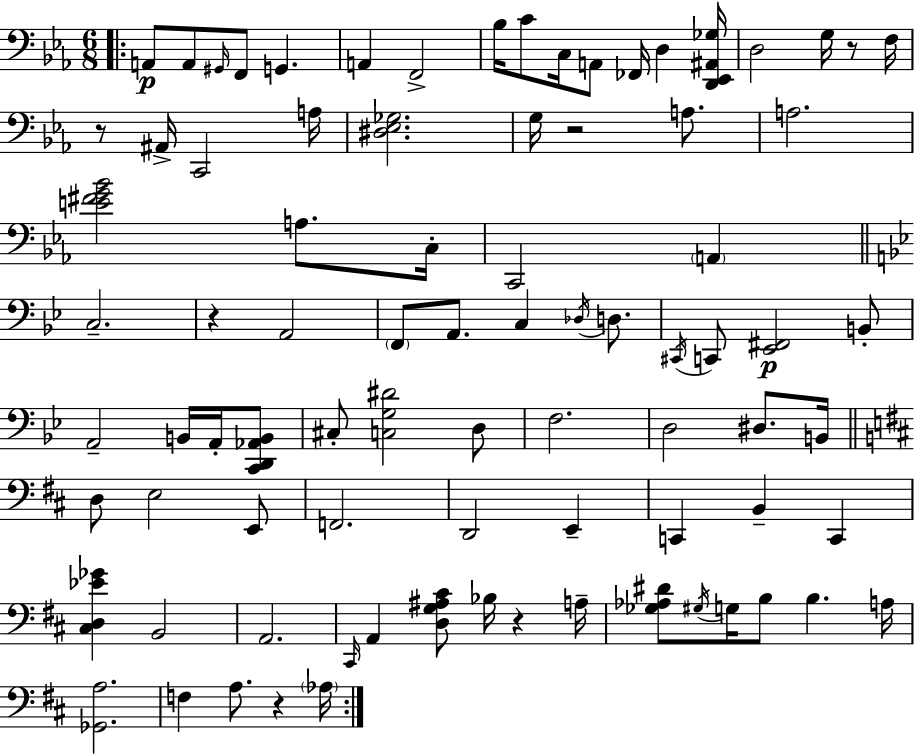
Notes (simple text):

A2/e A2/e {G#2/s} F2/e G2/q. A2/q F2/h Bb3/s C4/e C3/s A2/e Fb2/s D3/q [D2,Eb2,A#2,Gb3]/s D3/h G3/s R/e F3/s R/e A#2/s C2/h A3/s [D#3,Eb3,Gb3]/h. G3/s R/h A3/e. A3/h. [E4,F#4,G4,Bb4]/h A3/e. C3/s C2/h A2/q C3/h. R/q A2/h F2/e A2/e. C3/q {Db3/s} D3/e. {C#2/s} C2/e [Eb2,F#2]/h B2/e A2/h B2/s A2/s [C2,D2,Ab2,B2]/e C#3/e [C3,G3,D#4]/h D3/e F3/h. D3/h D#3/e. B2/s D3/e E3/h E2/e F2/h. D2/h E2/q C2/q B2/q C2/q [C#3,D3,Eb4,Gb4]/q B2/h A2/h. {C#2/s} A2/q [D3,G3,A#3,C#4]/e Bb3/s R/q A3/s [Gb3,Ab3,D#4]/e {G#3/s} G3/s B3/e B3/q. A3/s [Gb2,A3]/h. F3/q A3/e. R/q Ab3/s